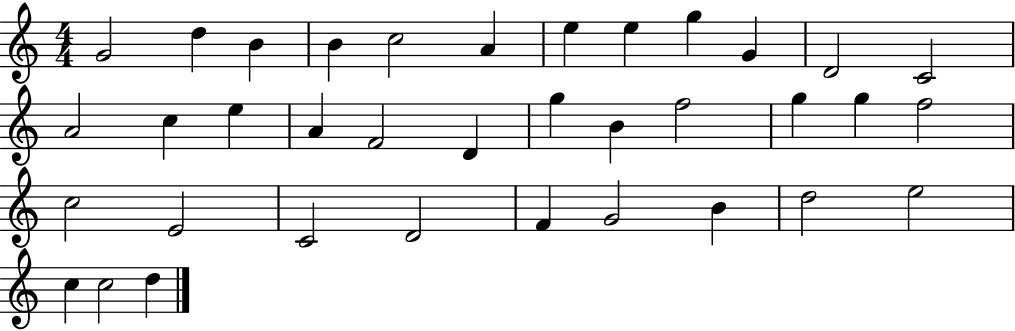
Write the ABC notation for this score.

X:1
T:
M:4/4
L:1/8
K:C
G4 d2 B2 | B2 c4 A2 | e2 e2 g2 G2 | D4 C4 |
A4 c2 e2 | A2 F4 D2 | g2 B2 f4 | g2 g2 f4 |
c4 E4 | C4 D4 | F2 G4 B2 | d4 e4 |
c2 c4 d2 |]